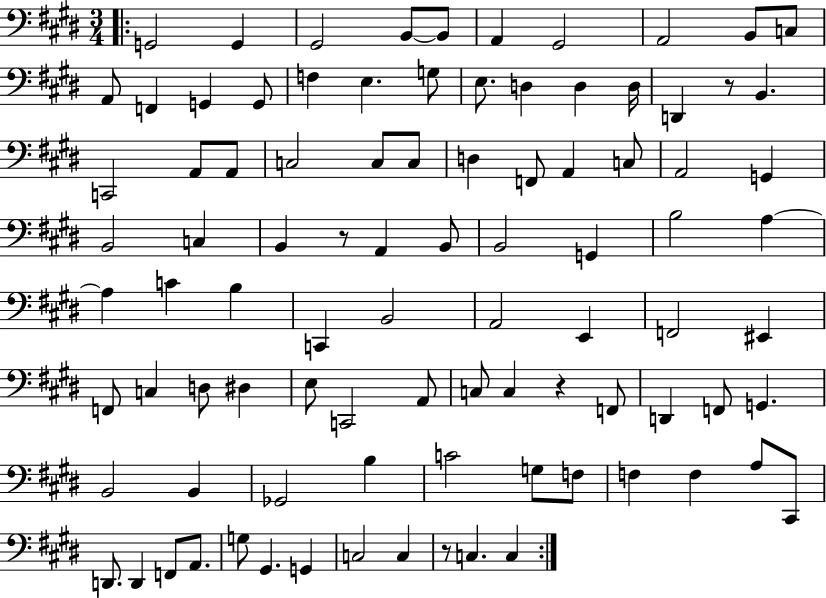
X:1
T:
M:3/4
L:1/8
K:E clef=bass
|: =G,,4 =G,,2 | G,,4 B,,- B,, | A,,2 G,,4 | A,,4 B,, =C, |
A,, =F,,2 =G,,2 =G,, | =F,2 E,3 =G, | E,3/2 =D,2 =D,2 =D,/2 | =D,,2 z B,,3 |
=C,,4 A,, A,, | =C,4 =C, =C, | =D,2 =F,, A,,2 =C, | A,,4 =G,,2 |
B,,4 =C,2 | B,,2 z A,,2 B,, | B,,4 =G,,2 | B,4 A,2- |
A,2 =C2 B,2 | =C,,2 B,,4 | A,,4 E,,2 | =F,,4 ^E,,2 |
=F,, =C,2 =D, ^D,2 | E, =C,,4 A,, | =C, =C,2 z2 =F,, | =D,,2 =F,, =G,,3 |
B,,4 B,,2 | _G,,4 B,2 | =C4 =G, =F, | =F,2 =F,2 A, C,, |
=D,,3/2 =D,,2 =F,, A,,3/2 | =G, ^G,,3 =G,,2 | =C,4 =C,2 | z =C,3 =C,2 :|